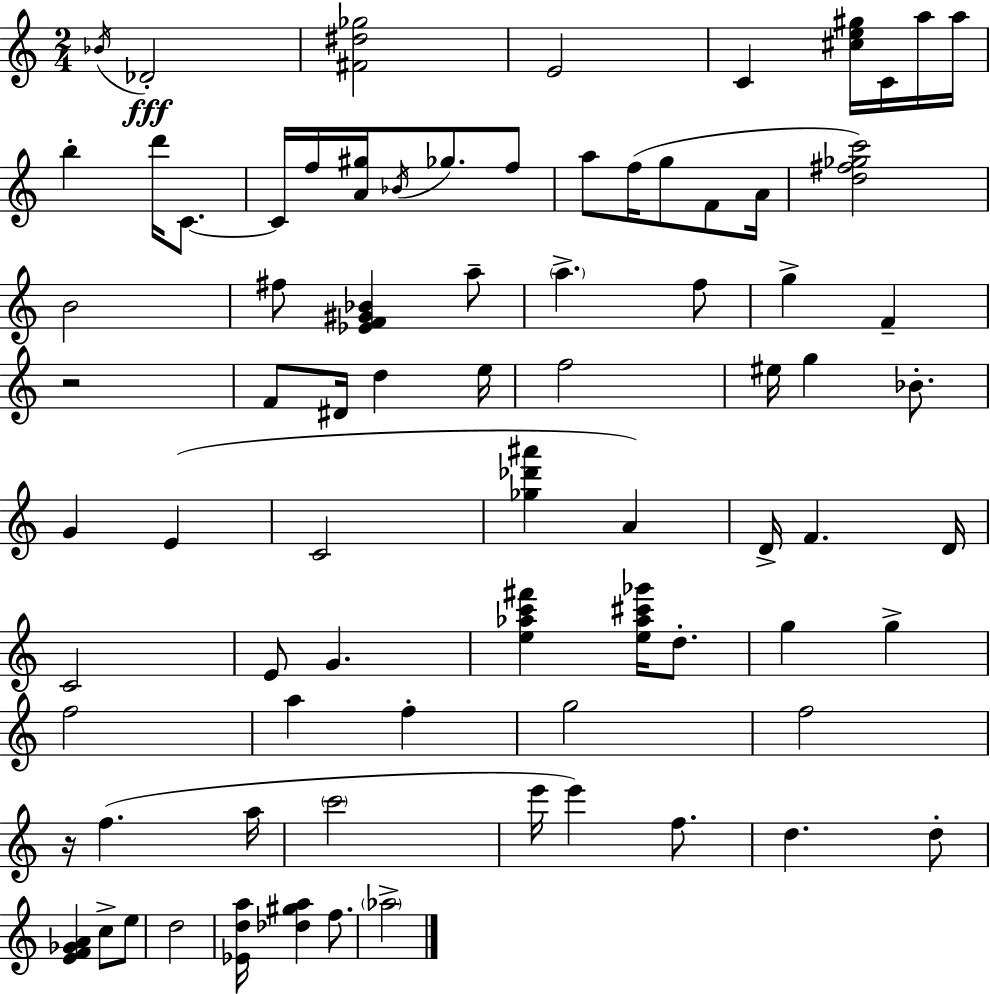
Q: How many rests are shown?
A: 2